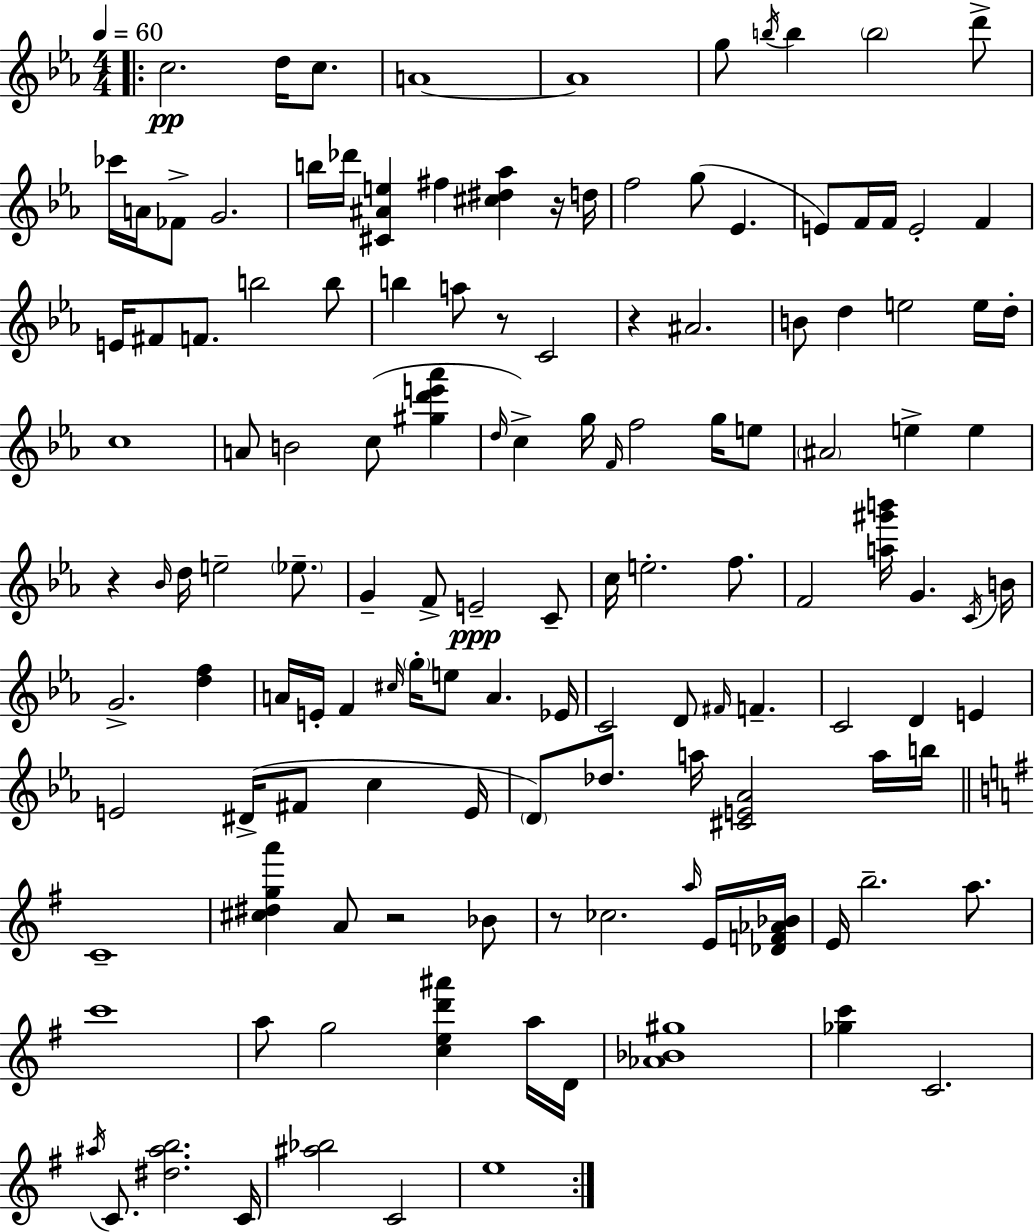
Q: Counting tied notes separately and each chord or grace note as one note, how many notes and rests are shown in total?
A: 134